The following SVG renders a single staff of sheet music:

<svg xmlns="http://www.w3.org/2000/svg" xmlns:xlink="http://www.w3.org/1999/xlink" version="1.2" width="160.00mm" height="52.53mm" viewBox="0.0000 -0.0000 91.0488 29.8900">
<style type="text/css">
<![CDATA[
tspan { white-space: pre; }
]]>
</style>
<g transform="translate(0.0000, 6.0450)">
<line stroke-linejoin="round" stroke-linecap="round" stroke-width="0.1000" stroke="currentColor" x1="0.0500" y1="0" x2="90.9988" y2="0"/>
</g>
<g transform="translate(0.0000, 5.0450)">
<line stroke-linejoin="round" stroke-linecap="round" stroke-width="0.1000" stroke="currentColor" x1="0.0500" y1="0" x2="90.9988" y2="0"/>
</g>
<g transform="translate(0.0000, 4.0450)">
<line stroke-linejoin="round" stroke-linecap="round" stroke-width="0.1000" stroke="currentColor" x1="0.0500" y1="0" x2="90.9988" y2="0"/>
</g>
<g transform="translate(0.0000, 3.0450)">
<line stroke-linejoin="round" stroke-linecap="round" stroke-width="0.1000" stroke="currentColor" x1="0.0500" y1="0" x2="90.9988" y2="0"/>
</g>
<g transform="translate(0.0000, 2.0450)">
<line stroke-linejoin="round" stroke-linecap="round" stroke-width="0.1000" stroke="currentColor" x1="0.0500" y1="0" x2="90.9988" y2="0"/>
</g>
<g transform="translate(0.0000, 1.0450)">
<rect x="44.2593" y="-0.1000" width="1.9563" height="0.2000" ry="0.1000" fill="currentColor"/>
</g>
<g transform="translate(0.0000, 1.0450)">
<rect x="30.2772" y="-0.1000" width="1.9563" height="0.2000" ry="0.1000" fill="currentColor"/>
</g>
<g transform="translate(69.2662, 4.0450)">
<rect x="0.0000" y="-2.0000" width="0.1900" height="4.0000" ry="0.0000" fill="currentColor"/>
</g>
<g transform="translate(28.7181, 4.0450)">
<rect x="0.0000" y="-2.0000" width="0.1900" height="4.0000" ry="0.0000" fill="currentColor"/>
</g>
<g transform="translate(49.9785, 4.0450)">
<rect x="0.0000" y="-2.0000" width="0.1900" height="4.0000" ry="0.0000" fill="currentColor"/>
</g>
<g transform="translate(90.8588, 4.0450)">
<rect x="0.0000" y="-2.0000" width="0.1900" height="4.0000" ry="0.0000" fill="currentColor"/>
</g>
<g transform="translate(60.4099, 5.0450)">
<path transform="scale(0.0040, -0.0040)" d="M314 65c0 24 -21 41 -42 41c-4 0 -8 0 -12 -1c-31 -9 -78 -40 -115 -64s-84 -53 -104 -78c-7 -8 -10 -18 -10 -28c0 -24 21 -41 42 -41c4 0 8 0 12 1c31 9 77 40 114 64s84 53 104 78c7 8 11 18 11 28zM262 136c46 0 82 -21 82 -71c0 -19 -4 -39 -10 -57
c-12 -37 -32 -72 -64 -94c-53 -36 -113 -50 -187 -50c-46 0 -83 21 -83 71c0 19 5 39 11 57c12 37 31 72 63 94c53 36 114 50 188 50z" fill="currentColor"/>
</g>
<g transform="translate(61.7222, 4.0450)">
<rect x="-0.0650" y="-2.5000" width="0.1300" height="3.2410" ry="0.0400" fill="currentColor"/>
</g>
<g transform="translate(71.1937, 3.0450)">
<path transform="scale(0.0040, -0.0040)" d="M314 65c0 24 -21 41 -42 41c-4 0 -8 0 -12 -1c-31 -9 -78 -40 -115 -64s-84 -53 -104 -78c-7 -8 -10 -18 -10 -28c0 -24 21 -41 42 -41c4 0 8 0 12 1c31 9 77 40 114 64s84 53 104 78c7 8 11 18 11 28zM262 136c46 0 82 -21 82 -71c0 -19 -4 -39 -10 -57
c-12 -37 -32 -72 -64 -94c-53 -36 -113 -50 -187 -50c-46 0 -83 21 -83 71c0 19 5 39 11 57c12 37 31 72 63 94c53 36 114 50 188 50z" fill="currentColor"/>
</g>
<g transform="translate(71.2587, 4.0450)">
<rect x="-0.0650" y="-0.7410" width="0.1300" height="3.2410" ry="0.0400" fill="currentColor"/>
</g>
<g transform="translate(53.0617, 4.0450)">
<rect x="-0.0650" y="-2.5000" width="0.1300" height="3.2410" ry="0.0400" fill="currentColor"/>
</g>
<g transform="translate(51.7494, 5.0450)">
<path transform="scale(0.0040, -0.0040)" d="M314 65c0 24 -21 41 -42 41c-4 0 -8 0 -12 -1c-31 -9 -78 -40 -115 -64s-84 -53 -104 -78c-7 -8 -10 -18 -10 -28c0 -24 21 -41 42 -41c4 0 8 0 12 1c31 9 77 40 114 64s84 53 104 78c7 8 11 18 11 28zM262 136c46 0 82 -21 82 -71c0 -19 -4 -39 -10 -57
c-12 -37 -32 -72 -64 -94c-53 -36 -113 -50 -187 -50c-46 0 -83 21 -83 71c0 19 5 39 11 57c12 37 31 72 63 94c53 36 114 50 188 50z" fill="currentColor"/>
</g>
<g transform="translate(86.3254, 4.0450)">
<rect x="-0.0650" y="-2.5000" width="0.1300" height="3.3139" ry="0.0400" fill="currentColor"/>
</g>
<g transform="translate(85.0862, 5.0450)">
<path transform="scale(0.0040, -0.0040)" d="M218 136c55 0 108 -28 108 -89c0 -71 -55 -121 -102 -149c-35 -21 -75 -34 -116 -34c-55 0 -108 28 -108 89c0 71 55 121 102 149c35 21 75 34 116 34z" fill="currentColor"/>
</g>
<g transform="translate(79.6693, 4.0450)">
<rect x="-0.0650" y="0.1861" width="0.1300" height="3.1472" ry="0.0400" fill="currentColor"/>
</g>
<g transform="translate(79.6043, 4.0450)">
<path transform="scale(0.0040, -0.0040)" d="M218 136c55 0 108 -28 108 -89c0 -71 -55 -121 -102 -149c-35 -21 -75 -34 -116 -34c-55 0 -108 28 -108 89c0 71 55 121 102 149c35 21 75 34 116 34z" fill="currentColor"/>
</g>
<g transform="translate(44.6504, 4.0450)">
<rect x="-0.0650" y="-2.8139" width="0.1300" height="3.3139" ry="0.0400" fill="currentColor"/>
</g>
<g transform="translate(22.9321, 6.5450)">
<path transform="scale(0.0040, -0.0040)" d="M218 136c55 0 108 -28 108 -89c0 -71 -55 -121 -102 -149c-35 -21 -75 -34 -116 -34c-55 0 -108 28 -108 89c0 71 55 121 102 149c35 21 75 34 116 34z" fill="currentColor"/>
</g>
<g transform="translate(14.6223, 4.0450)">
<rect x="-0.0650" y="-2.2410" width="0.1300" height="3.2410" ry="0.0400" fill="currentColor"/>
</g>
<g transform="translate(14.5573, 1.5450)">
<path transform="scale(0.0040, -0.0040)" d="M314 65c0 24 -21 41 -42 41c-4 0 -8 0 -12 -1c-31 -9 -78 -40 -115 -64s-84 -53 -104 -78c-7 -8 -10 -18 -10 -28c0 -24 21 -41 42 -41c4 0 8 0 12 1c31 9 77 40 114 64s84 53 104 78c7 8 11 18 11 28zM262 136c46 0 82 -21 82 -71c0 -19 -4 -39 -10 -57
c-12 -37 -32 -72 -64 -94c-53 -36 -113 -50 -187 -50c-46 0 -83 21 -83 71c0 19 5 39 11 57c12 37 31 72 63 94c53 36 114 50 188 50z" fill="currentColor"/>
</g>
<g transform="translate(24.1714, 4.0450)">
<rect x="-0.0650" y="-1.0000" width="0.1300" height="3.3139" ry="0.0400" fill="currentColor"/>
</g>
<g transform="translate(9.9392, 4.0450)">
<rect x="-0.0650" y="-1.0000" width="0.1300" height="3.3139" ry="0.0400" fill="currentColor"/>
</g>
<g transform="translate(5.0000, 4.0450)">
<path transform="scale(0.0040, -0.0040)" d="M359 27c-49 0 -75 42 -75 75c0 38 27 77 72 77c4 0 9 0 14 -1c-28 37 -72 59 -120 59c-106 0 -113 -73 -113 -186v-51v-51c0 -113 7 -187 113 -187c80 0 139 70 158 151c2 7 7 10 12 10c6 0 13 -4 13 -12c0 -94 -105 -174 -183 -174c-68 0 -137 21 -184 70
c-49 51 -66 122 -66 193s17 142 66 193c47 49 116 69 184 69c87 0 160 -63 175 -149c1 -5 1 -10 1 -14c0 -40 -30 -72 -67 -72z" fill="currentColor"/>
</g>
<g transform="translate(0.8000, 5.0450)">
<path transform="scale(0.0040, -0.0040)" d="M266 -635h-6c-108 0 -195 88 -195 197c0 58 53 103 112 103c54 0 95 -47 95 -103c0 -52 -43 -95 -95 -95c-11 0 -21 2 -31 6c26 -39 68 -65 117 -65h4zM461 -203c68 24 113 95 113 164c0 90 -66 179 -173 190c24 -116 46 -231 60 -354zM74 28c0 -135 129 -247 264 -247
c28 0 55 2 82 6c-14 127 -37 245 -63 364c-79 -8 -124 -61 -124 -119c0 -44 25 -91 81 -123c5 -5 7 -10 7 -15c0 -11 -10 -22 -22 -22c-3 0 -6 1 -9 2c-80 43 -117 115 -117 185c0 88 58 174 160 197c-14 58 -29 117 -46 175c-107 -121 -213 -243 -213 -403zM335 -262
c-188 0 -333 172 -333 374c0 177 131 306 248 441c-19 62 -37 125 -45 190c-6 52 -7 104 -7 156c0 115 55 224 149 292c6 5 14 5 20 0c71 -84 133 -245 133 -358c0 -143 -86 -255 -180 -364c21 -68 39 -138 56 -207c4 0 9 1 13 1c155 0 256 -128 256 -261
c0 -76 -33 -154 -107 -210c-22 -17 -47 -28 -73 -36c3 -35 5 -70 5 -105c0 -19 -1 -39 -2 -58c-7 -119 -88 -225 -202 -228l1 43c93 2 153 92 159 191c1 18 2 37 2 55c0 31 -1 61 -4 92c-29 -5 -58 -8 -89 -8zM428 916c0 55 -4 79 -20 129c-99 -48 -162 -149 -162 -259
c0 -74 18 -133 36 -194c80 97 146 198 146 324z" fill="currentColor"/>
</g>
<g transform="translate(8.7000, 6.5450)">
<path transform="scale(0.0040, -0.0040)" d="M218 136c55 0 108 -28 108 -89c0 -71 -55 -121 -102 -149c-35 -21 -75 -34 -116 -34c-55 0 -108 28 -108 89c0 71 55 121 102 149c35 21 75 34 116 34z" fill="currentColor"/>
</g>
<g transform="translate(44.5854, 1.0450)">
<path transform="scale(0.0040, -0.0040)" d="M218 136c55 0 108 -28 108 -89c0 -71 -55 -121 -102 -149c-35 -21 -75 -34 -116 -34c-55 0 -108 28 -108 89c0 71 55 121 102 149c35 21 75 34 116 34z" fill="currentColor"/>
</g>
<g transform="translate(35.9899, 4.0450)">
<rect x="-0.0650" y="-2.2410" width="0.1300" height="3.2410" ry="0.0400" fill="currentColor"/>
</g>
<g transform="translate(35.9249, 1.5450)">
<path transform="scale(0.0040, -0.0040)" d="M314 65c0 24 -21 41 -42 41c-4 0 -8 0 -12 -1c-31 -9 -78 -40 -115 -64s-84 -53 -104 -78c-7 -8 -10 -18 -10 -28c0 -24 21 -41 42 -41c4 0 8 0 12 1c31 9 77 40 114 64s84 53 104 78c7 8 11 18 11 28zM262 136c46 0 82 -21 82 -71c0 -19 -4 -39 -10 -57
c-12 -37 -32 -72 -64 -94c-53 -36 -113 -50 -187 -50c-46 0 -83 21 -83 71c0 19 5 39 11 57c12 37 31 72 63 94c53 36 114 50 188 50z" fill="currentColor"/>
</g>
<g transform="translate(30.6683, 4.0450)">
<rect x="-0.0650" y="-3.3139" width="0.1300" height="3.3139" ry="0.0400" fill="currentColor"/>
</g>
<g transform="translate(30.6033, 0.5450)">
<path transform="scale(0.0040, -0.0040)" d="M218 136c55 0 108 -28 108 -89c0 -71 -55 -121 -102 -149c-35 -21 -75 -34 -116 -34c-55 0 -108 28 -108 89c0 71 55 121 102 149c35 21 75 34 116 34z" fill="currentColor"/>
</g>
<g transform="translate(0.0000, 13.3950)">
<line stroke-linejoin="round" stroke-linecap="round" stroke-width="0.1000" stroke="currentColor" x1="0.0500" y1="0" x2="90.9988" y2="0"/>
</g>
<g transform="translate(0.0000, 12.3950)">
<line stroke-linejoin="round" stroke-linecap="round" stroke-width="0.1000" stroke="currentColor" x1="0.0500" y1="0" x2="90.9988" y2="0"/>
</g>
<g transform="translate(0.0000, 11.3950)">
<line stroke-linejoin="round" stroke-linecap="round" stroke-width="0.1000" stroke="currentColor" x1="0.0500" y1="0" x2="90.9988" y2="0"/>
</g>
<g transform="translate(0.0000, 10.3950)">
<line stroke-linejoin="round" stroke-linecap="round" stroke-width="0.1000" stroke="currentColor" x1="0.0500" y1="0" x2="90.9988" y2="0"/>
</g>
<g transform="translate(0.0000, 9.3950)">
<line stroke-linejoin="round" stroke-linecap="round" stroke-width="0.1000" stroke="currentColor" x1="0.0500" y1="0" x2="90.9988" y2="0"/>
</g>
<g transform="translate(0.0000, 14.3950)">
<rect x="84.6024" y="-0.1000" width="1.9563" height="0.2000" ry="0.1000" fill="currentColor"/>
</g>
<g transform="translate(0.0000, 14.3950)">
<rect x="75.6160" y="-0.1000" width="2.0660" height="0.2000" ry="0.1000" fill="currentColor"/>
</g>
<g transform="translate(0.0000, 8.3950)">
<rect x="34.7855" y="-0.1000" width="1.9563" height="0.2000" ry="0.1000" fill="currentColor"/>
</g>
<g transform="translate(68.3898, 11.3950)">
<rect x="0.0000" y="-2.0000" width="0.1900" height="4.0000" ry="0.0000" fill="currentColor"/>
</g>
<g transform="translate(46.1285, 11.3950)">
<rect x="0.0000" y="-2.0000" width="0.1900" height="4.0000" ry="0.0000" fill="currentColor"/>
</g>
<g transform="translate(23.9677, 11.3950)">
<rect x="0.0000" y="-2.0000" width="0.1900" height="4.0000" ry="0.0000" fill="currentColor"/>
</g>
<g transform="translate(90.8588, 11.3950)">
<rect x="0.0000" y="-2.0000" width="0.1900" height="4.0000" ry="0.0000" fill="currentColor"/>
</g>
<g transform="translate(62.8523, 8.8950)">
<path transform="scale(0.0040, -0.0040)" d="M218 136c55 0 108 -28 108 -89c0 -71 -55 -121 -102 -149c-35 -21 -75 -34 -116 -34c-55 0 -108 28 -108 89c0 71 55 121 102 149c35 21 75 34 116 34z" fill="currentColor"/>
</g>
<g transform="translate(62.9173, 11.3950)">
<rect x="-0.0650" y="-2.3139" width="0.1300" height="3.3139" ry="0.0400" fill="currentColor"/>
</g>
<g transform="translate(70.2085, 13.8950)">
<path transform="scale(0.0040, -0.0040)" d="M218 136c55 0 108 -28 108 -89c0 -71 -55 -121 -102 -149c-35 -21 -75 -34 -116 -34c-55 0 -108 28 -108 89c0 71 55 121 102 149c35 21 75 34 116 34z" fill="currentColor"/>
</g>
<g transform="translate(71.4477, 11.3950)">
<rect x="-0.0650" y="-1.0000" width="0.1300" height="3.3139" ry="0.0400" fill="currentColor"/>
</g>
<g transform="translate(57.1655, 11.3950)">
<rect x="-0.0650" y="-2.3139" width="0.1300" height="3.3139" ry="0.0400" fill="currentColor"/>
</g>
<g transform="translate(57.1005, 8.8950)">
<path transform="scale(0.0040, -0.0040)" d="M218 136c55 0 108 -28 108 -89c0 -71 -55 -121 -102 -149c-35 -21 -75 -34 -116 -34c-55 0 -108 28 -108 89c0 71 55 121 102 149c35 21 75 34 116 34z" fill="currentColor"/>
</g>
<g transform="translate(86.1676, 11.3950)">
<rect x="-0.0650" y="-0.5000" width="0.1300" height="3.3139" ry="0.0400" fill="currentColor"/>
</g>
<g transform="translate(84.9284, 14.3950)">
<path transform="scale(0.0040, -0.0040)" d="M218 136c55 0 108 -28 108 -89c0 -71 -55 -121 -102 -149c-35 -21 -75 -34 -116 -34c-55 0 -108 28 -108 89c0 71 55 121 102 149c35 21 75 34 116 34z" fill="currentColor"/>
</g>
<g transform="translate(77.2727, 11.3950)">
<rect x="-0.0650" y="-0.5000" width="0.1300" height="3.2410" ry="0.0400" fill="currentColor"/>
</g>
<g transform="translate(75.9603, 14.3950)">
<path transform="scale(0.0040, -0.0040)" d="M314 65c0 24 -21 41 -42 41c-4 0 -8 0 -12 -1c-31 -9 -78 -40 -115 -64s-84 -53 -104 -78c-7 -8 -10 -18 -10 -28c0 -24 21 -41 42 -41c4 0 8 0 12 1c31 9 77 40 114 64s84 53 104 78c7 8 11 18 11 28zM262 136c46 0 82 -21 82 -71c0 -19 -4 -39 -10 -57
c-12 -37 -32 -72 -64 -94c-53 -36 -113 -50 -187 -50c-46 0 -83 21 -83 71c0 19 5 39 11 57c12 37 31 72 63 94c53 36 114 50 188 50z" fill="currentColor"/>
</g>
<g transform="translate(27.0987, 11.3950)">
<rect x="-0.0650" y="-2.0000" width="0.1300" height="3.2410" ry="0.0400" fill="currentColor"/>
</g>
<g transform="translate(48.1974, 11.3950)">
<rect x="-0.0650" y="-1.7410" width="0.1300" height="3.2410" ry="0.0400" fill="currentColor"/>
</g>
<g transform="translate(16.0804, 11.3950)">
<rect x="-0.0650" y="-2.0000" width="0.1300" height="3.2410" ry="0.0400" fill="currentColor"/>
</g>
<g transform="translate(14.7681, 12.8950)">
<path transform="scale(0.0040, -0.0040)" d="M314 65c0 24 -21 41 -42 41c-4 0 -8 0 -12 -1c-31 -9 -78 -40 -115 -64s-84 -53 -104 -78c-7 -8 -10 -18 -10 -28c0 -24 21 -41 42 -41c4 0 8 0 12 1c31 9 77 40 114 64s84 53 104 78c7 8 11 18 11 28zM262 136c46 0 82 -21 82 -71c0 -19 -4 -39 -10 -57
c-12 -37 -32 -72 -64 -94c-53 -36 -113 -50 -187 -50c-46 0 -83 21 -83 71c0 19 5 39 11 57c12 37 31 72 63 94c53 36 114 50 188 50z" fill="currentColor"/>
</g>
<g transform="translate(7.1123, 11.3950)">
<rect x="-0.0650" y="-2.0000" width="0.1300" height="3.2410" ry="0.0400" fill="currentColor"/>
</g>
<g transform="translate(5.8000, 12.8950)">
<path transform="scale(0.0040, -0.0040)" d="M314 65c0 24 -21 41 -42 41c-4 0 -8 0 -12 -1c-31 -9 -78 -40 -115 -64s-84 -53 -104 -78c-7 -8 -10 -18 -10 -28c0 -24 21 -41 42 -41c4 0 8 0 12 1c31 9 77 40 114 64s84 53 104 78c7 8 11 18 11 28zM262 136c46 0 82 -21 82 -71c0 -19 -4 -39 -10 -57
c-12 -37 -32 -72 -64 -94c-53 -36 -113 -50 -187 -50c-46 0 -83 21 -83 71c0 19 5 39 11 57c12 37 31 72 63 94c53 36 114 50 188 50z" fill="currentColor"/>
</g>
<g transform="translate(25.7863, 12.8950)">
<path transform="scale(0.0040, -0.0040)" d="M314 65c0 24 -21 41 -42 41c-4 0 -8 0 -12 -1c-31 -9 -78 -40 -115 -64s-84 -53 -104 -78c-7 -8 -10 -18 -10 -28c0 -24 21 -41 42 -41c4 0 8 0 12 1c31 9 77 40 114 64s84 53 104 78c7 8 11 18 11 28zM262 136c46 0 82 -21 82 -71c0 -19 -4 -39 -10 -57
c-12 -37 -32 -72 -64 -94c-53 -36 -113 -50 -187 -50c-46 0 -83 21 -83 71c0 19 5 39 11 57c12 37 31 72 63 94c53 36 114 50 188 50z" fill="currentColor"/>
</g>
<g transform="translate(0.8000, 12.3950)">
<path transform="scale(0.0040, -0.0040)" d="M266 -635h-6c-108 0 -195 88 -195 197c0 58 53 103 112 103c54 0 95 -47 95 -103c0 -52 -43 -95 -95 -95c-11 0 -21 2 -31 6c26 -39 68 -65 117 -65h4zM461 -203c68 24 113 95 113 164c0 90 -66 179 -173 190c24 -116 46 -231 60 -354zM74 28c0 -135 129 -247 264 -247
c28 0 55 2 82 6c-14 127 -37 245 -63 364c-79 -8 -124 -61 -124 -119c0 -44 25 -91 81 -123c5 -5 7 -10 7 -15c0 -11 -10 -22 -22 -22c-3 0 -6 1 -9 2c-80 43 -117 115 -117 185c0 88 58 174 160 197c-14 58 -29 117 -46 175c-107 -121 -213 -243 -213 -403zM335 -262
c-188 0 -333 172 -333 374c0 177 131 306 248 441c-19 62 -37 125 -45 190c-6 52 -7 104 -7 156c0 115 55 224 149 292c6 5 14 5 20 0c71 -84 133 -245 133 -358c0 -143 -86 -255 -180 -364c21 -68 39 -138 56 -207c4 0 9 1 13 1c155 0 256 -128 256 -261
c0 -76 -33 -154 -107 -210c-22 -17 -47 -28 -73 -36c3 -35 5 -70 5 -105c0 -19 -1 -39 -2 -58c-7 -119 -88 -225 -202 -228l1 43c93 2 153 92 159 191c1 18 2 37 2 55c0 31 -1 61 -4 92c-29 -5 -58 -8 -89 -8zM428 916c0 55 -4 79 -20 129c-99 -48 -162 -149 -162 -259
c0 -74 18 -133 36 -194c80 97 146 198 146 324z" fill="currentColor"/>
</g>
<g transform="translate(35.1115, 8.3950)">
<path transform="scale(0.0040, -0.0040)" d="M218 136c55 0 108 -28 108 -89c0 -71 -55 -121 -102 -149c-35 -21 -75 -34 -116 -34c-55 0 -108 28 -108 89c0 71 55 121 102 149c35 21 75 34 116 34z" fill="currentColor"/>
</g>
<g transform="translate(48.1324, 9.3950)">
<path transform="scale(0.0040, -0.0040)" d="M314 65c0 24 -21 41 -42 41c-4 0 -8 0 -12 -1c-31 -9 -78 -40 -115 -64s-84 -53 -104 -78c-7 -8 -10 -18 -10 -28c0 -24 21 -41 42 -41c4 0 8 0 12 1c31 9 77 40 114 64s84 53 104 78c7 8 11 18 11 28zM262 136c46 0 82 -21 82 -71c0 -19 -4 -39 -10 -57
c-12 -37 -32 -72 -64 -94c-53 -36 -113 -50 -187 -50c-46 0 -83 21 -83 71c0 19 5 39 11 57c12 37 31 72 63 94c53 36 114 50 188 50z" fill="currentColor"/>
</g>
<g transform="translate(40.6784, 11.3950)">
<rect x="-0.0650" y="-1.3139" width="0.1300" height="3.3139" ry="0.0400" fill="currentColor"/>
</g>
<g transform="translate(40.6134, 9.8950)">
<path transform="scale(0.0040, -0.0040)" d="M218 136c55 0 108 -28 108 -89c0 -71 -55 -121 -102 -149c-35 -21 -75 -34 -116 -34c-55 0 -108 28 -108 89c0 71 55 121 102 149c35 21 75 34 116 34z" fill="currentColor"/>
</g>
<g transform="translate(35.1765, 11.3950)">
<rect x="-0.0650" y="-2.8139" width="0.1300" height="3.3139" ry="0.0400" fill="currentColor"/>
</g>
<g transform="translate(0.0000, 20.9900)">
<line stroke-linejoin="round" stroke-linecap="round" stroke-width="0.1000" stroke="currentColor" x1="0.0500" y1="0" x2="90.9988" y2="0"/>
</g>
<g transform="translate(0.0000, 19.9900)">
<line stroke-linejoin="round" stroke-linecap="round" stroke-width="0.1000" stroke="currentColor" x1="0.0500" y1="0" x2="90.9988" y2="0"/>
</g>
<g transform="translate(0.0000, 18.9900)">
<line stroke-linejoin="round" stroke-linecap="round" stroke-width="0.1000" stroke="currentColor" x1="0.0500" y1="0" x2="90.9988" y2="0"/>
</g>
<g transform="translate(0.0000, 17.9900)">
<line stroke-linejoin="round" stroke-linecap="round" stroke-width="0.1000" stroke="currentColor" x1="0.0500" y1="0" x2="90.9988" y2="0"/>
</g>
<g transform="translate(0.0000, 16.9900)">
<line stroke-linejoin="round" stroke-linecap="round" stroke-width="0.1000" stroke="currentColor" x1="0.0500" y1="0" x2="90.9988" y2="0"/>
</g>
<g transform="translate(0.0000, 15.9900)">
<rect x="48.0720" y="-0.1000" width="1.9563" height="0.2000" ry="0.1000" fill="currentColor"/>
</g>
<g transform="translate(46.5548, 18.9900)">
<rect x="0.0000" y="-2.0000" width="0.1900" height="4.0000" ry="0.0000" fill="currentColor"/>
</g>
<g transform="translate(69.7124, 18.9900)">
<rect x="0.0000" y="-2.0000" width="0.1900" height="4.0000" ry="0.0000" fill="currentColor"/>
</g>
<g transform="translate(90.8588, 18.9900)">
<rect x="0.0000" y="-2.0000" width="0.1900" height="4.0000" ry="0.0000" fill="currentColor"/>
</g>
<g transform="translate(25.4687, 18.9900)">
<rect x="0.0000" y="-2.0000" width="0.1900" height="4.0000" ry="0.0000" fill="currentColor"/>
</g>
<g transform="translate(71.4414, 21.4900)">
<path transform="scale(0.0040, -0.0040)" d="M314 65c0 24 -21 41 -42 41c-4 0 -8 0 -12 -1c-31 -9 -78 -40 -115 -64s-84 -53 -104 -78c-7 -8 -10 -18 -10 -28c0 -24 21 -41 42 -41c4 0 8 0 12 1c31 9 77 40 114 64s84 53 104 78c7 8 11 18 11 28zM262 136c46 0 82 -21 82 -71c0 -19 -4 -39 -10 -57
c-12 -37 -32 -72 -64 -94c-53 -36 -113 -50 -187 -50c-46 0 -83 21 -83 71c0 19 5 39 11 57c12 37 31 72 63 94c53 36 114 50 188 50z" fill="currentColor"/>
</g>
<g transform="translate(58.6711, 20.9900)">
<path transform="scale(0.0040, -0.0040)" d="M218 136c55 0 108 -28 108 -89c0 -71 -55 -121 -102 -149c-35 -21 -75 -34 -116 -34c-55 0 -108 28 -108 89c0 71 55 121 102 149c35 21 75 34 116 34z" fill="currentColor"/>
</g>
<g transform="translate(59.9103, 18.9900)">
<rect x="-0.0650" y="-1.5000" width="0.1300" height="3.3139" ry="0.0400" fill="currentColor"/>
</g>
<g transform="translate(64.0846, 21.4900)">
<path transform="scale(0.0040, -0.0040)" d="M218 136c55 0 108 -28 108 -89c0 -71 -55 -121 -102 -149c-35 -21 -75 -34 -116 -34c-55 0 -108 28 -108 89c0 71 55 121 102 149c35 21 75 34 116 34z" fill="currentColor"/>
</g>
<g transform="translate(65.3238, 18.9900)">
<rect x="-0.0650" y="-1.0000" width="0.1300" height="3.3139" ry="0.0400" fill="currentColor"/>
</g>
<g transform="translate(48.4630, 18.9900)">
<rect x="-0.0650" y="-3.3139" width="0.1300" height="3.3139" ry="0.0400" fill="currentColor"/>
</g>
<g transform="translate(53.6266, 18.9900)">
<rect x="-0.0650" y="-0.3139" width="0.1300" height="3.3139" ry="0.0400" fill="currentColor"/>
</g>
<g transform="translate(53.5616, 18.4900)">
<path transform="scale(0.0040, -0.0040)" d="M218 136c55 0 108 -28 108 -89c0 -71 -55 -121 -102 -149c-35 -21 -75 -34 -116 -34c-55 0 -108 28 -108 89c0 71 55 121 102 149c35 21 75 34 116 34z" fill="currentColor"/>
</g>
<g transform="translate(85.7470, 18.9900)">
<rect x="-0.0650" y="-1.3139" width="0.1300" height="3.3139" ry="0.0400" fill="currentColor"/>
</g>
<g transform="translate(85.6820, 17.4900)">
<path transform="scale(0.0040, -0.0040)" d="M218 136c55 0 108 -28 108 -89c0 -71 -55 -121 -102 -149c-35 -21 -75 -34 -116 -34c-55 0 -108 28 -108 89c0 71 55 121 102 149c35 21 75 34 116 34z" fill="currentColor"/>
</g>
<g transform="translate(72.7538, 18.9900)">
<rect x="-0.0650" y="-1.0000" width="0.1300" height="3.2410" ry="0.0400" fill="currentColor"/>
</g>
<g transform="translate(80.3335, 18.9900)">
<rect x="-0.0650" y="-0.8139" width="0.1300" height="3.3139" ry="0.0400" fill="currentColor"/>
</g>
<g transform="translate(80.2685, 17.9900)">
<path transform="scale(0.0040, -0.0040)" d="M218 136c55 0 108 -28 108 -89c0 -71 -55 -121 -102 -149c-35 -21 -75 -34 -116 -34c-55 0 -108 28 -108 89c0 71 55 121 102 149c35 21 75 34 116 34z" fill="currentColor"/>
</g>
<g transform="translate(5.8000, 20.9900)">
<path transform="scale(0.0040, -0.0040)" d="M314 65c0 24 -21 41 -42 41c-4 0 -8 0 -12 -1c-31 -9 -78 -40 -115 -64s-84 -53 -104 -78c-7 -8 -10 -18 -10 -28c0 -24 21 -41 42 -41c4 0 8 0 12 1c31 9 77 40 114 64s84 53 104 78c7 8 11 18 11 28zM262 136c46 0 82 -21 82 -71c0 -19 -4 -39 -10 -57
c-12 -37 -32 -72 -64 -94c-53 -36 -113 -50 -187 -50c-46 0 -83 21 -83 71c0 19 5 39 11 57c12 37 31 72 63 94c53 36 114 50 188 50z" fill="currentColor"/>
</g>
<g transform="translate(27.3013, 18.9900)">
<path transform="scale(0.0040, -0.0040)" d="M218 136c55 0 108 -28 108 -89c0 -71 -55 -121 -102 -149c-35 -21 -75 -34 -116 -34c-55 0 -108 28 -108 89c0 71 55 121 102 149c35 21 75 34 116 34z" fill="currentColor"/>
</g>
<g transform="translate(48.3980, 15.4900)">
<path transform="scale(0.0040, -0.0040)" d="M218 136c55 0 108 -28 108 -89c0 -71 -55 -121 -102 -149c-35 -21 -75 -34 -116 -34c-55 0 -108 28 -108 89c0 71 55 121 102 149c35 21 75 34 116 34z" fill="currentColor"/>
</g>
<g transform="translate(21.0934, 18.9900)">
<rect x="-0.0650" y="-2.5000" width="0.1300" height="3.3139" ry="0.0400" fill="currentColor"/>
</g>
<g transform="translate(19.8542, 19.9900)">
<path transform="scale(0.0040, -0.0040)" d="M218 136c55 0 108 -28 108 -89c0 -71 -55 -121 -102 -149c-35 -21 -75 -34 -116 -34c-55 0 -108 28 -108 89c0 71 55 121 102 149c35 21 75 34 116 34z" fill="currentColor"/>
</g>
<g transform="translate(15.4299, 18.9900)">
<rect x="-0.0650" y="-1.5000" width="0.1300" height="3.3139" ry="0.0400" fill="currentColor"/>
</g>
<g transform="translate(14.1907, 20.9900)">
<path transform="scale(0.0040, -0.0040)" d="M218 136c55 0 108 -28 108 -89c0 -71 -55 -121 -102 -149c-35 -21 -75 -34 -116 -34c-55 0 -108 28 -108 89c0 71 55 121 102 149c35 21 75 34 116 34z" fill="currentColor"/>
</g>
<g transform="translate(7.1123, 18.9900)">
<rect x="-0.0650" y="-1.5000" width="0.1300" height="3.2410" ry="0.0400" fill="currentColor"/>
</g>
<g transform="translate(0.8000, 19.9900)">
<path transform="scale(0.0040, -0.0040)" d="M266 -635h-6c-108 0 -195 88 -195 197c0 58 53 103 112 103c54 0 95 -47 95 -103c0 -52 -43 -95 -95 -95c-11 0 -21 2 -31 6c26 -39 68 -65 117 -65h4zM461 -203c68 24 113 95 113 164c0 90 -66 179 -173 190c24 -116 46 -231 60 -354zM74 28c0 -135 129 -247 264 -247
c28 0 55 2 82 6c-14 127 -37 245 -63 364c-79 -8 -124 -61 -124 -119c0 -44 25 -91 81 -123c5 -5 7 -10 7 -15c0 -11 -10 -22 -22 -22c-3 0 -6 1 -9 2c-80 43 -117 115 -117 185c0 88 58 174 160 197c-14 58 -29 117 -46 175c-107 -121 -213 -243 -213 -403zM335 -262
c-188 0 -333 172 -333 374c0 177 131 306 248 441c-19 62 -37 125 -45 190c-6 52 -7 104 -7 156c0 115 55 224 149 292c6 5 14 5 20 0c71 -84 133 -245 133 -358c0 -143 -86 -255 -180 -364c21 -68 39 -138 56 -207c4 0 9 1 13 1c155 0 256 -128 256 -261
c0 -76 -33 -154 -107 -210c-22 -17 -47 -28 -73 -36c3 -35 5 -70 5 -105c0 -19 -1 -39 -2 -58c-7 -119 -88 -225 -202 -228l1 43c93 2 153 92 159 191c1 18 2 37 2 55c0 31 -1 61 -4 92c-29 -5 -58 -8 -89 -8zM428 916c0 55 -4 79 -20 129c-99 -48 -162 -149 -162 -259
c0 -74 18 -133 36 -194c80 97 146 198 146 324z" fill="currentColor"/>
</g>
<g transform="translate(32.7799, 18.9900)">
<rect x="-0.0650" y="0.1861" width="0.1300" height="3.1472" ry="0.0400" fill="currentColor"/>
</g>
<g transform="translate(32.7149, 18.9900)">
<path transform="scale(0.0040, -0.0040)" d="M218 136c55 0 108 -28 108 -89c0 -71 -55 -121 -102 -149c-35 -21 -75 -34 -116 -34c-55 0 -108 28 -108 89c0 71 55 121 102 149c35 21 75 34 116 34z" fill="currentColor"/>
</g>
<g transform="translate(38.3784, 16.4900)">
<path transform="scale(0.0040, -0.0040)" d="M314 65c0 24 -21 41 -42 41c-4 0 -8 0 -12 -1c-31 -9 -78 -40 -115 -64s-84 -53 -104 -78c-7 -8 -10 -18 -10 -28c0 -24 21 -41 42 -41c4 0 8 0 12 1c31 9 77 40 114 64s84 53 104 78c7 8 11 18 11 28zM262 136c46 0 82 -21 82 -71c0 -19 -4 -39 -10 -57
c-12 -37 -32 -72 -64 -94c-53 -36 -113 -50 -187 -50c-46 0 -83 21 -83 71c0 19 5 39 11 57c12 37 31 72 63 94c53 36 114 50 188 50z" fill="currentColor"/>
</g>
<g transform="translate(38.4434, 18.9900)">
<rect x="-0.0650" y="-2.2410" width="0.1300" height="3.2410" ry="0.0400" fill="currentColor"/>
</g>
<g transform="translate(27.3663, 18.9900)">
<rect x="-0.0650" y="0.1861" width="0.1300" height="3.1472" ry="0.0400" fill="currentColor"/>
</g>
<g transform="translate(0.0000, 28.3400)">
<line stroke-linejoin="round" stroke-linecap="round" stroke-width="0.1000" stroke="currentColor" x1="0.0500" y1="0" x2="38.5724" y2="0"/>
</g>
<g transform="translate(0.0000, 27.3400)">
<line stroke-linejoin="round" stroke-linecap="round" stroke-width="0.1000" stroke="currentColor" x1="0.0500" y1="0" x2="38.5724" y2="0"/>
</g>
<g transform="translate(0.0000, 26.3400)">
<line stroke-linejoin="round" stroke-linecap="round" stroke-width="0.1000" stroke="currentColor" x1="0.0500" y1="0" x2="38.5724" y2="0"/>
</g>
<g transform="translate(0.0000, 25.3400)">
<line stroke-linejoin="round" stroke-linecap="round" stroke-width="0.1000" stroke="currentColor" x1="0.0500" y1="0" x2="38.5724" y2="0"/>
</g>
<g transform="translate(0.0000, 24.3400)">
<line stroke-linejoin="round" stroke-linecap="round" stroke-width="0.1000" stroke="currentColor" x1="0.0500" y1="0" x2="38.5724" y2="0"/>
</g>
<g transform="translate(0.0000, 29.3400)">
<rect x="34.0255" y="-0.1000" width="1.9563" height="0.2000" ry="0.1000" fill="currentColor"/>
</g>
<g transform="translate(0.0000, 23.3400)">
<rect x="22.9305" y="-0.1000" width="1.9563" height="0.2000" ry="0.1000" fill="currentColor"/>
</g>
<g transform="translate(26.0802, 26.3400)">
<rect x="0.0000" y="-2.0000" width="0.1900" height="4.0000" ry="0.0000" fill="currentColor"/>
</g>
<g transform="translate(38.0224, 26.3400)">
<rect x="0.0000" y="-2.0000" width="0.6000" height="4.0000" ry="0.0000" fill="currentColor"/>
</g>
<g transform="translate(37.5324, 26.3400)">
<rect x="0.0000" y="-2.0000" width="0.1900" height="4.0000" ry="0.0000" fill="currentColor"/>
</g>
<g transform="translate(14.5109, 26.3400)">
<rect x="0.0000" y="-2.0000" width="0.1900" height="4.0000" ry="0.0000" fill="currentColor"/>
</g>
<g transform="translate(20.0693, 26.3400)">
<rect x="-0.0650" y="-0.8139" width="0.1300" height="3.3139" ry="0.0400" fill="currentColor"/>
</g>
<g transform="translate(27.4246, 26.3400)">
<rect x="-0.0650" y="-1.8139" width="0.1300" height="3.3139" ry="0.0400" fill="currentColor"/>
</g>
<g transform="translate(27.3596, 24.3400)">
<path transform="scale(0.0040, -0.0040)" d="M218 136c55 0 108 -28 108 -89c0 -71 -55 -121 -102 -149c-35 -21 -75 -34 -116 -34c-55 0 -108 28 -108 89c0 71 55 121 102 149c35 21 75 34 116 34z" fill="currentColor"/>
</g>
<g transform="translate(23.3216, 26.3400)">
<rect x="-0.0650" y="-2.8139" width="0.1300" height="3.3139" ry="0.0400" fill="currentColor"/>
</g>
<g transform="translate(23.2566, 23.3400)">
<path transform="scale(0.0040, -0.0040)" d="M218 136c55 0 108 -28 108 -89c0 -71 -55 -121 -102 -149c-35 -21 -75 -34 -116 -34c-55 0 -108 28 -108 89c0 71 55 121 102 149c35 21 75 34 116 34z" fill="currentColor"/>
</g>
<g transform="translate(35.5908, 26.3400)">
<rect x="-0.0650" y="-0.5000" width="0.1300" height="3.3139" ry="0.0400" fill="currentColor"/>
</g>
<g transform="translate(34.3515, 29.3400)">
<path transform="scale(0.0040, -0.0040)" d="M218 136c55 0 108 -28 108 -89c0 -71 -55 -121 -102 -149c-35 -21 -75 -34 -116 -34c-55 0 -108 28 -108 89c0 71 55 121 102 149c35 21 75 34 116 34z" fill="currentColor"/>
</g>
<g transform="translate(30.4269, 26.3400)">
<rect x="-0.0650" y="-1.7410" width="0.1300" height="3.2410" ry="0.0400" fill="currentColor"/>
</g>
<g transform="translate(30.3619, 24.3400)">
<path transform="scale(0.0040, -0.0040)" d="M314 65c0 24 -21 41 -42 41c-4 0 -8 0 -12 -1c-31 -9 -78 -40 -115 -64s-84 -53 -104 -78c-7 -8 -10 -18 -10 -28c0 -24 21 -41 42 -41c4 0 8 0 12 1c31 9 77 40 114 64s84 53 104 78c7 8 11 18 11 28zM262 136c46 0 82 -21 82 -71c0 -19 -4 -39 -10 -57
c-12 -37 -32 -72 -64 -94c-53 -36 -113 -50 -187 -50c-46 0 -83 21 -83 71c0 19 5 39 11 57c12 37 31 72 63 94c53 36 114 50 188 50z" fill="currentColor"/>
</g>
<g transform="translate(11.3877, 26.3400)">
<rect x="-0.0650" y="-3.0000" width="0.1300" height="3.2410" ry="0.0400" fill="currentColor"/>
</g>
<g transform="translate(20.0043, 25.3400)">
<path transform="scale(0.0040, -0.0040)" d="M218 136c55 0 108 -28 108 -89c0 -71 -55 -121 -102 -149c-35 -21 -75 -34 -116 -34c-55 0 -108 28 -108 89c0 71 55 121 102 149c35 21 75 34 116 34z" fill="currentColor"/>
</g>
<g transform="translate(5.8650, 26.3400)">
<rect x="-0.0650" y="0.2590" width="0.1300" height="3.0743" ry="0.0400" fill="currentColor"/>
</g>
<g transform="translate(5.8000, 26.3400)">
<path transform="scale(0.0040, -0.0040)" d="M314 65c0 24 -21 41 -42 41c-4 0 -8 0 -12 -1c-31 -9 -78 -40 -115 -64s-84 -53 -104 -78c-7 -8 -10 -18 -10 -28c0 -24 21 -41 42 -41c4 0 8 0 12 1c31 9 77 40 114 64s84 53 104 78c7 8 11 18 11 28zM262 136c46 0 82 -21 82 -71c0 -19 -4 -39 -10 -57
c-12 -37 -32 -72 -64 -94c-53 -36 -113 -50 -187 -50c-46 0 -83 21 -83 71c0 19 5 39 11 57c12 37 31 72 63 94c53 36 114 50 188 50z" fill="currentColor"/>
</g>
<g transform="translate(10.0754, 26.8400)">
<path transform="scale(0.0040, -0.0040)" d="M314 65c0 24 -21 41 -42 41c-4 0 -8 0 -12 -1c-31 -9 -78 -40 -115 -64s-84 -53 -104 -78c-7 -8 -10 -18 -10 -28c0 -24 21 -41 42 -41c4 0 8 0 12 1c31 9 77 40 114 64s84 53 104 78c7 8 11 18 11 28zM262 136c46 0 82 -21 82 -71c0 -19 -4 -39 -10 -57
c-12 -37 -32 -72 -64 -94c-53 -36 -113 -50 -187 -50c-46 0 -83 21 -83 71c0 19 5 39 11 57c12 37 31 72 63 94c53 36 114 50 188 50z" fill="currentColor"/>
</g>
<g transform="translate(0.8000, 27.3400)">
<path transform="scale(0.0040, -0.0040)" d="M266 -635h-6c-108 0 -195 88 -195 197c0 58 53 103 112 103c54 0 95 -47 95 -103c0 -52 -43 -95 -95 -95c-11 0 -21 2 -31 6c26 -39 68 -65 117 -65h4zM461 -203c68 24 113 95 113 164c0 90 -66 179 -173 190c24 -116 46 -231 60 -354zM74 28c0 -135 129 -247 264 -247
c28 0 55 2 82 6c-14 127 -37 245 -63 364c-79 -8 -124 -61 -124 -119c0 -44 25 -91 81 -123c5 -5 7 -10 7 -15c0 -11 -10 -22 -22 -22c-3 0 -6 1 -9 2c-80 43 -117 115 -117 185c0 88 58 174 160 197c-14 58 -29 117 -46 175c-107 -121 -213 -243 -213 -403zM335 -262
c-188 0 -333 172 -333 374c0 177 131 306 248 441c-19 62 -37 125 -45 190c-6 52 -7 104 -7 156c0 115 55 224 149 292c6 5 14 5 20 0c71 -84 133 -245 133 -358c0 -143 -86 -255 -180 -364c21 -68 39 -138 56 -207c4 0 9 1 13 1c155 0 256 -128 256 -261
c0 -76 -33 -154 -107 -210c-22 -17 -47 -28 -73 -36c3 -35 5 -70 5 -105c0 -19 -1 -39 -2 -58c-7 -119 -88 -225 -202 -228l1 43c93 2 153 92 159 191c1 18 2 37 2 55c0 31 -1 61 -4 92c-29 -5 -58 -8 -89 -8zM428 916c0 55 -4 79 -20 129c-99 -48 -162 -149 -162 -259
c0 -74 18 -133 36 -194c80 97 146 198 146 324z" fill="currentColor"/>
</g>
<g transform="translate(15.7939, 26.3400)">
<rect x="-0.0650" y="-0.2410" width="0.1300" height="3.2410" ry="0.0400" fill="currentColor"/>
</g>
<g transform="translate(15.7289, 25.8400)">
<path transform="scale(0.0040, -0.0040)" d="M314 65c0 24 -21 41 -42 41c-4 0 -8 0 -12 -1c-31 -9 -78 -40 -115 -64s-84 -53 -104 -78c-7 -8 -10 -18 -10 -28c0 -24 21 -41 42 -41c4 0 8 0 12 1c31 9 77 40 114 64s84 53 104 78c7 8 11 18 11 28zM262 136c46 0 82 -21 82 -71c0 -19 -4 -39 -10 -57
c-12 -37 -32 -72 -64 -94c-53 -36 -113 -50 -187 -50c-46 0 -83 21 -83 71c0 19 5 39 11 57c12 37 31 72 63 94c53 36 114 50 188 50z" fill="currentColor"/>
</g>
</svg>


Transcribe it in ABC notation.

X:1
T:
M:C
L:1/8
K:C
D2 g4 D2 | b2 g4 a2 | G4 G4 | d4 B2 G2 |
F4 F4 | F4 a2 e2 | f4 g2 g2 | D2 C4 C2 |
E4 E2 G2 | B2 B2 g4 | b2 c2 E2 D2 | D4 d2 e2 |
B4 A4 | c4 d2 a2 | f2 f4 C2 |]